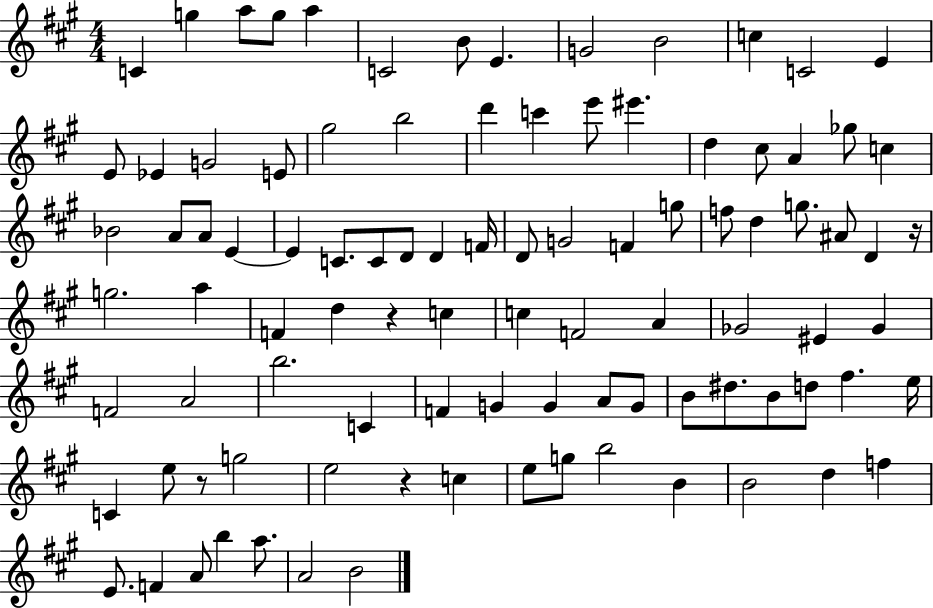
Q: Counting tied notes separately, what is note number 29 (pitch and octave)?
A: Bb4